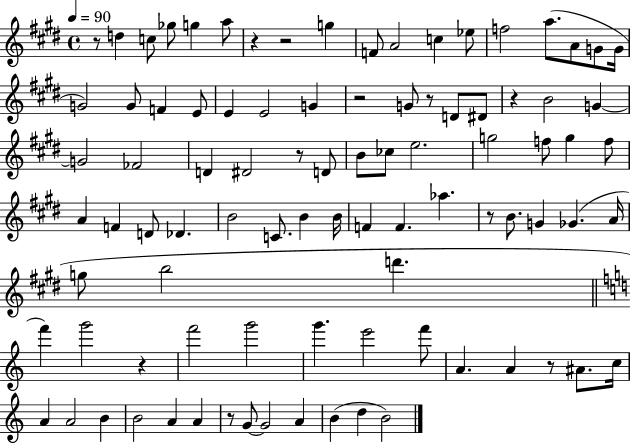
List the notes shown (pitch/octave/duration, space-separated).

R/e D5/q C5/e Gb5/e G5/q A5/e R/q R/h G5/q F4/e A4/h C5/q Eb5/e F5/h A5/e. A4/e G4/e G4/s G4/h G4/e F4/q E4/e E4/q E4/h G4/q R/h G4/e R/e D4/e D#4/e R/q B4/h G4/q G4/h Fb4/h D4/q D#4/h R/e D4/e B4/e Cb5/e E5/h. G5/h F5/e G5/q F5/e A4/q F4/q D4/e Db4/q. B4/h C4/e. B4/q B4/s F4/q F4/q. Ab5/q. R/e B4/e. G4/q Gb4/q. A4/s G5/e B5/h D6/q. F6/q G6/h R/q F6/h G6/h G6/q. E6/h F6/e A4/q. A4/q R/e A#4/e. C5/s A4/q A4/h B4/q B4/h A4/q A4/q R/e G4/e G4/h A4/q B4/q D5/q B4/h